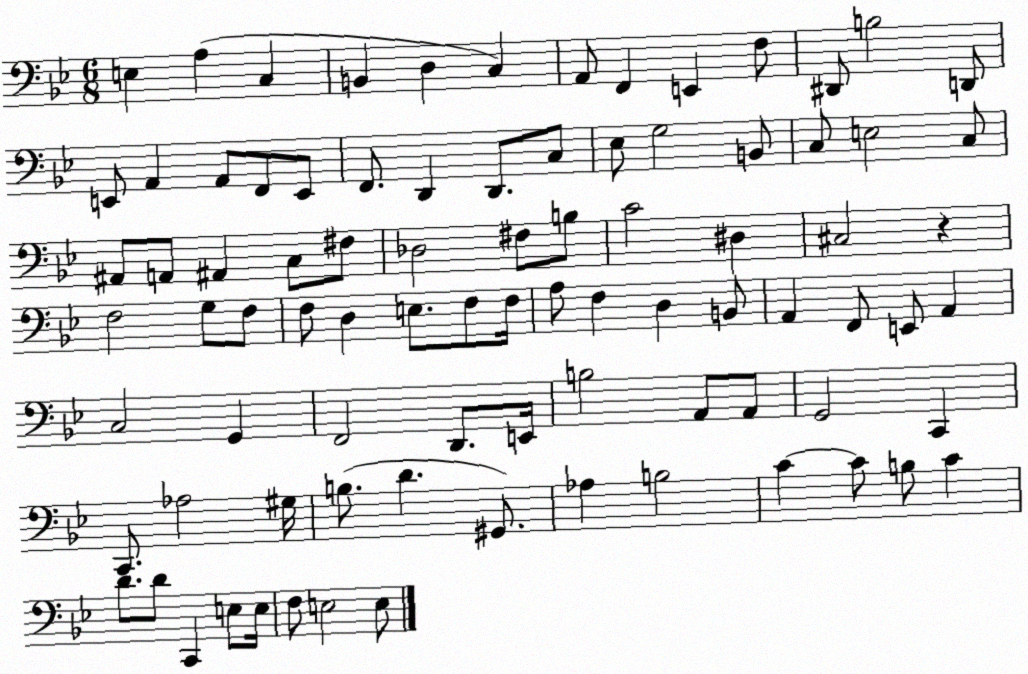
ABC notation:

X:1
T:
M:6/8
L:1/8
K:Bb clef=bass
=E,2 (A,2 C,2 | =B,,2 D,2 C,2) | A,, F,,2 =E,,2 F, | ^D,, =B,4 =D,, |
=E,, A,,2 A,, F,, =E,, | F,,3/2 D,,2 D,,3/2 C, | E, G,4 =B,, | C, =E,4 C, |
^A,, =A,, ^A,,2 C, ^F, | _D,4 ^F, =B, | C4 ^D,2 | ^C,4 z2 |
F,4 G, F, | F, D,2 =E,3/2 F, F,/2 | A, F,2 D,2 =B,, | A,,2 F,, =E,, A,,2 |
C,4 G,,2 | F,,4 D,,3/2 =E,,/2 | =B,4 A,, A,, | G,,4 C,,2 |
C,,3/2 _A,4 ^G,/2 | (=B,3/2 D3 ^G,,3/2) | _A,2 =B,4 | C2- C =B, C2 |
D3/2 D C,,2 =E, =E,/2 | F, =E,4 =E, |]